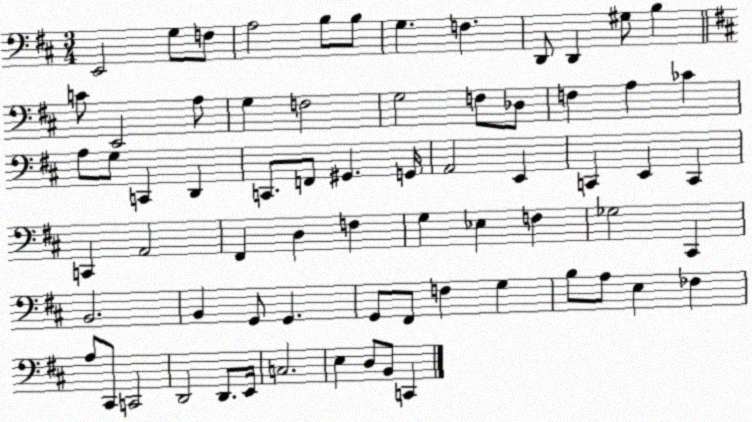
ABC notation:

X:1
T:
M:3/4
L:1/8
K:D clef=bass
E,,4 G, =F, | A,4 B, B, | G,3 =F,3 | D,, D,,2 ^G, B,2 ||
K:D clef=bass
=C E,,4 A, | G,2 =F,4 | G,4 =F, _D, | =F,2 A,2 _C2 |
A, G, =C,,2 D,,2 | =C,,3/2 =F,, ^G,,3 =G,,/2 | A,,4 E,,2 | =C,,2 E,,2 =C,,2 |
=C,,2 A,,4 | F,,2 D,2 =F,2 | G,2 _E,2 =F,2 | _G,4 C,,2 |
B,,6 | B,,2 G,, G,,3 | G,, F,, =F,2 G,2 | B, A, E,2 _F,2 |
A, C,, =C,,4 | D,,4 D,,3/2 E,,/2 | =C,6 | E,2 D, B,, =C,,2 |]